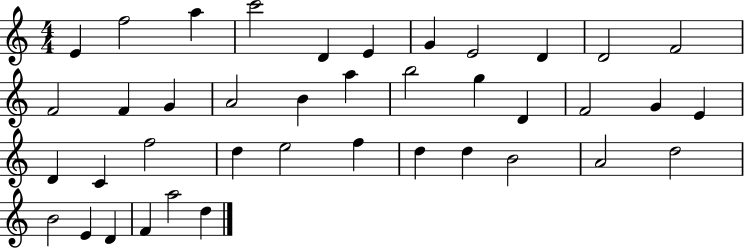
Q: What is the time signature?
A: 4/4